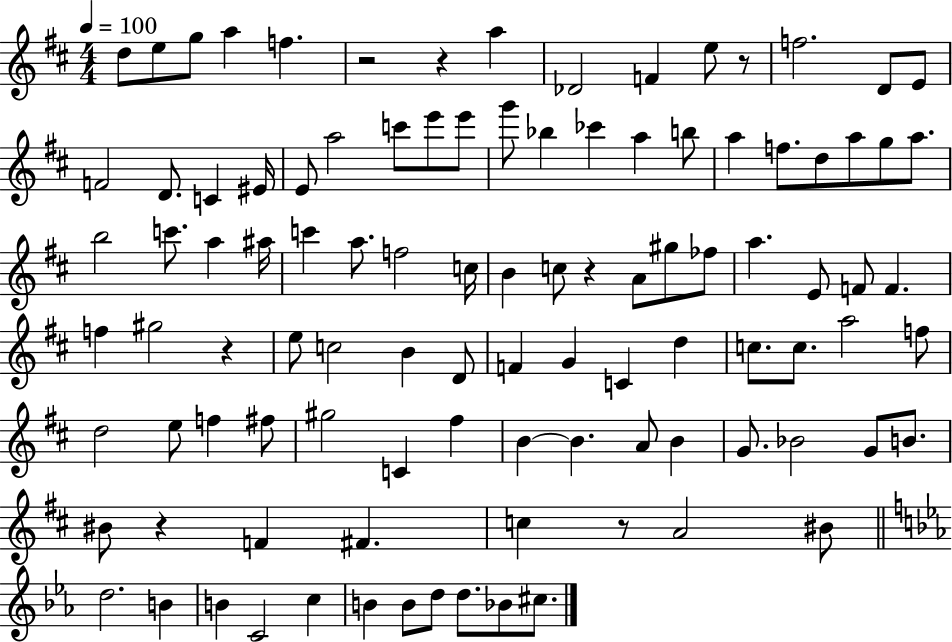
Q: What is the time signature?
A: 4/4